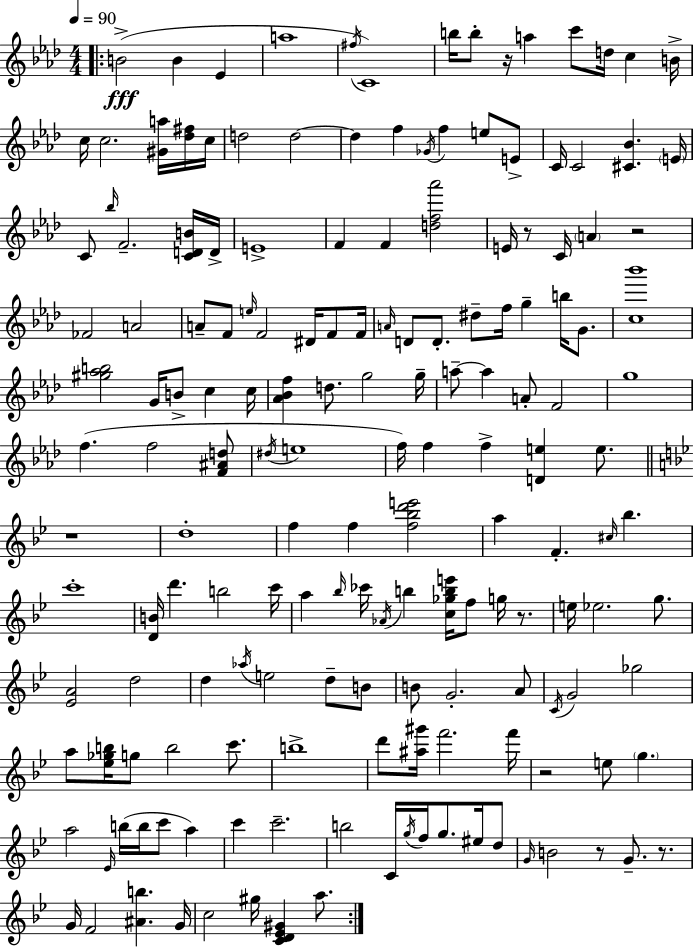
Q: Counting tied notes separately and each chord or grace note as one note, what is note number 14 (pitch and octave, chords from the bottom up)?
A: C5